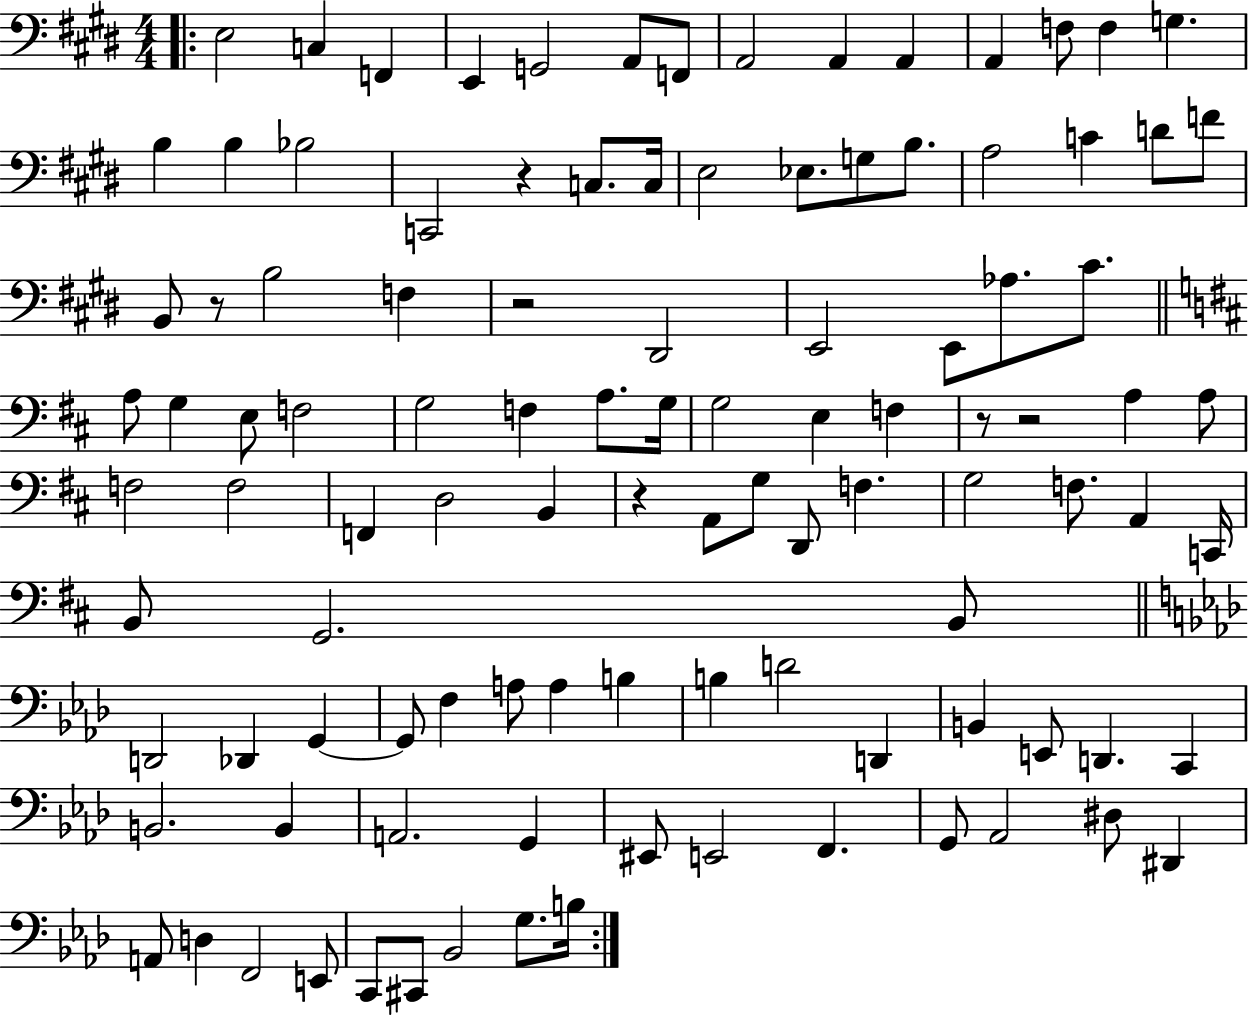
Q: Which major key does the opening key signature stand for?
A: E major